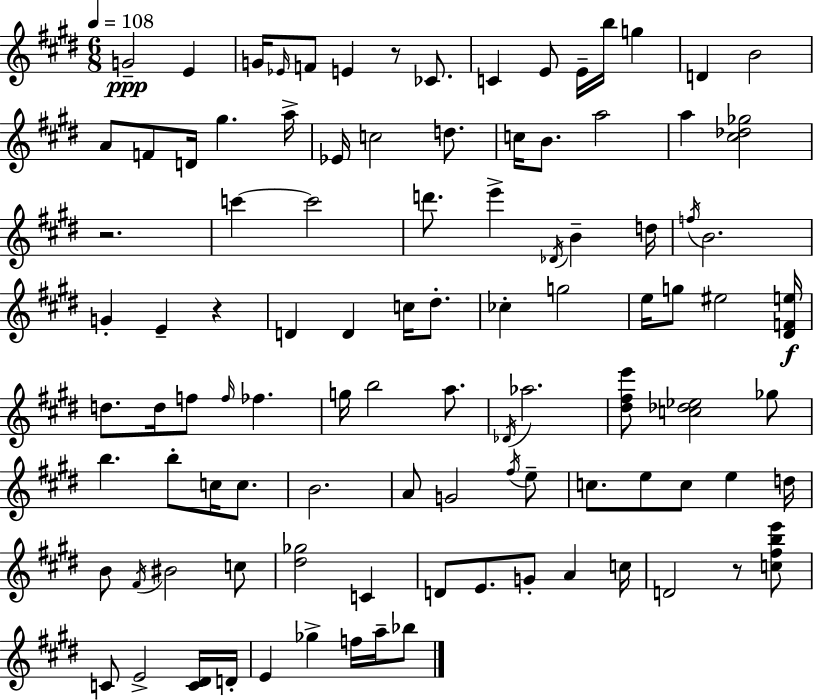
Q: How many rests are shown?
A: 4